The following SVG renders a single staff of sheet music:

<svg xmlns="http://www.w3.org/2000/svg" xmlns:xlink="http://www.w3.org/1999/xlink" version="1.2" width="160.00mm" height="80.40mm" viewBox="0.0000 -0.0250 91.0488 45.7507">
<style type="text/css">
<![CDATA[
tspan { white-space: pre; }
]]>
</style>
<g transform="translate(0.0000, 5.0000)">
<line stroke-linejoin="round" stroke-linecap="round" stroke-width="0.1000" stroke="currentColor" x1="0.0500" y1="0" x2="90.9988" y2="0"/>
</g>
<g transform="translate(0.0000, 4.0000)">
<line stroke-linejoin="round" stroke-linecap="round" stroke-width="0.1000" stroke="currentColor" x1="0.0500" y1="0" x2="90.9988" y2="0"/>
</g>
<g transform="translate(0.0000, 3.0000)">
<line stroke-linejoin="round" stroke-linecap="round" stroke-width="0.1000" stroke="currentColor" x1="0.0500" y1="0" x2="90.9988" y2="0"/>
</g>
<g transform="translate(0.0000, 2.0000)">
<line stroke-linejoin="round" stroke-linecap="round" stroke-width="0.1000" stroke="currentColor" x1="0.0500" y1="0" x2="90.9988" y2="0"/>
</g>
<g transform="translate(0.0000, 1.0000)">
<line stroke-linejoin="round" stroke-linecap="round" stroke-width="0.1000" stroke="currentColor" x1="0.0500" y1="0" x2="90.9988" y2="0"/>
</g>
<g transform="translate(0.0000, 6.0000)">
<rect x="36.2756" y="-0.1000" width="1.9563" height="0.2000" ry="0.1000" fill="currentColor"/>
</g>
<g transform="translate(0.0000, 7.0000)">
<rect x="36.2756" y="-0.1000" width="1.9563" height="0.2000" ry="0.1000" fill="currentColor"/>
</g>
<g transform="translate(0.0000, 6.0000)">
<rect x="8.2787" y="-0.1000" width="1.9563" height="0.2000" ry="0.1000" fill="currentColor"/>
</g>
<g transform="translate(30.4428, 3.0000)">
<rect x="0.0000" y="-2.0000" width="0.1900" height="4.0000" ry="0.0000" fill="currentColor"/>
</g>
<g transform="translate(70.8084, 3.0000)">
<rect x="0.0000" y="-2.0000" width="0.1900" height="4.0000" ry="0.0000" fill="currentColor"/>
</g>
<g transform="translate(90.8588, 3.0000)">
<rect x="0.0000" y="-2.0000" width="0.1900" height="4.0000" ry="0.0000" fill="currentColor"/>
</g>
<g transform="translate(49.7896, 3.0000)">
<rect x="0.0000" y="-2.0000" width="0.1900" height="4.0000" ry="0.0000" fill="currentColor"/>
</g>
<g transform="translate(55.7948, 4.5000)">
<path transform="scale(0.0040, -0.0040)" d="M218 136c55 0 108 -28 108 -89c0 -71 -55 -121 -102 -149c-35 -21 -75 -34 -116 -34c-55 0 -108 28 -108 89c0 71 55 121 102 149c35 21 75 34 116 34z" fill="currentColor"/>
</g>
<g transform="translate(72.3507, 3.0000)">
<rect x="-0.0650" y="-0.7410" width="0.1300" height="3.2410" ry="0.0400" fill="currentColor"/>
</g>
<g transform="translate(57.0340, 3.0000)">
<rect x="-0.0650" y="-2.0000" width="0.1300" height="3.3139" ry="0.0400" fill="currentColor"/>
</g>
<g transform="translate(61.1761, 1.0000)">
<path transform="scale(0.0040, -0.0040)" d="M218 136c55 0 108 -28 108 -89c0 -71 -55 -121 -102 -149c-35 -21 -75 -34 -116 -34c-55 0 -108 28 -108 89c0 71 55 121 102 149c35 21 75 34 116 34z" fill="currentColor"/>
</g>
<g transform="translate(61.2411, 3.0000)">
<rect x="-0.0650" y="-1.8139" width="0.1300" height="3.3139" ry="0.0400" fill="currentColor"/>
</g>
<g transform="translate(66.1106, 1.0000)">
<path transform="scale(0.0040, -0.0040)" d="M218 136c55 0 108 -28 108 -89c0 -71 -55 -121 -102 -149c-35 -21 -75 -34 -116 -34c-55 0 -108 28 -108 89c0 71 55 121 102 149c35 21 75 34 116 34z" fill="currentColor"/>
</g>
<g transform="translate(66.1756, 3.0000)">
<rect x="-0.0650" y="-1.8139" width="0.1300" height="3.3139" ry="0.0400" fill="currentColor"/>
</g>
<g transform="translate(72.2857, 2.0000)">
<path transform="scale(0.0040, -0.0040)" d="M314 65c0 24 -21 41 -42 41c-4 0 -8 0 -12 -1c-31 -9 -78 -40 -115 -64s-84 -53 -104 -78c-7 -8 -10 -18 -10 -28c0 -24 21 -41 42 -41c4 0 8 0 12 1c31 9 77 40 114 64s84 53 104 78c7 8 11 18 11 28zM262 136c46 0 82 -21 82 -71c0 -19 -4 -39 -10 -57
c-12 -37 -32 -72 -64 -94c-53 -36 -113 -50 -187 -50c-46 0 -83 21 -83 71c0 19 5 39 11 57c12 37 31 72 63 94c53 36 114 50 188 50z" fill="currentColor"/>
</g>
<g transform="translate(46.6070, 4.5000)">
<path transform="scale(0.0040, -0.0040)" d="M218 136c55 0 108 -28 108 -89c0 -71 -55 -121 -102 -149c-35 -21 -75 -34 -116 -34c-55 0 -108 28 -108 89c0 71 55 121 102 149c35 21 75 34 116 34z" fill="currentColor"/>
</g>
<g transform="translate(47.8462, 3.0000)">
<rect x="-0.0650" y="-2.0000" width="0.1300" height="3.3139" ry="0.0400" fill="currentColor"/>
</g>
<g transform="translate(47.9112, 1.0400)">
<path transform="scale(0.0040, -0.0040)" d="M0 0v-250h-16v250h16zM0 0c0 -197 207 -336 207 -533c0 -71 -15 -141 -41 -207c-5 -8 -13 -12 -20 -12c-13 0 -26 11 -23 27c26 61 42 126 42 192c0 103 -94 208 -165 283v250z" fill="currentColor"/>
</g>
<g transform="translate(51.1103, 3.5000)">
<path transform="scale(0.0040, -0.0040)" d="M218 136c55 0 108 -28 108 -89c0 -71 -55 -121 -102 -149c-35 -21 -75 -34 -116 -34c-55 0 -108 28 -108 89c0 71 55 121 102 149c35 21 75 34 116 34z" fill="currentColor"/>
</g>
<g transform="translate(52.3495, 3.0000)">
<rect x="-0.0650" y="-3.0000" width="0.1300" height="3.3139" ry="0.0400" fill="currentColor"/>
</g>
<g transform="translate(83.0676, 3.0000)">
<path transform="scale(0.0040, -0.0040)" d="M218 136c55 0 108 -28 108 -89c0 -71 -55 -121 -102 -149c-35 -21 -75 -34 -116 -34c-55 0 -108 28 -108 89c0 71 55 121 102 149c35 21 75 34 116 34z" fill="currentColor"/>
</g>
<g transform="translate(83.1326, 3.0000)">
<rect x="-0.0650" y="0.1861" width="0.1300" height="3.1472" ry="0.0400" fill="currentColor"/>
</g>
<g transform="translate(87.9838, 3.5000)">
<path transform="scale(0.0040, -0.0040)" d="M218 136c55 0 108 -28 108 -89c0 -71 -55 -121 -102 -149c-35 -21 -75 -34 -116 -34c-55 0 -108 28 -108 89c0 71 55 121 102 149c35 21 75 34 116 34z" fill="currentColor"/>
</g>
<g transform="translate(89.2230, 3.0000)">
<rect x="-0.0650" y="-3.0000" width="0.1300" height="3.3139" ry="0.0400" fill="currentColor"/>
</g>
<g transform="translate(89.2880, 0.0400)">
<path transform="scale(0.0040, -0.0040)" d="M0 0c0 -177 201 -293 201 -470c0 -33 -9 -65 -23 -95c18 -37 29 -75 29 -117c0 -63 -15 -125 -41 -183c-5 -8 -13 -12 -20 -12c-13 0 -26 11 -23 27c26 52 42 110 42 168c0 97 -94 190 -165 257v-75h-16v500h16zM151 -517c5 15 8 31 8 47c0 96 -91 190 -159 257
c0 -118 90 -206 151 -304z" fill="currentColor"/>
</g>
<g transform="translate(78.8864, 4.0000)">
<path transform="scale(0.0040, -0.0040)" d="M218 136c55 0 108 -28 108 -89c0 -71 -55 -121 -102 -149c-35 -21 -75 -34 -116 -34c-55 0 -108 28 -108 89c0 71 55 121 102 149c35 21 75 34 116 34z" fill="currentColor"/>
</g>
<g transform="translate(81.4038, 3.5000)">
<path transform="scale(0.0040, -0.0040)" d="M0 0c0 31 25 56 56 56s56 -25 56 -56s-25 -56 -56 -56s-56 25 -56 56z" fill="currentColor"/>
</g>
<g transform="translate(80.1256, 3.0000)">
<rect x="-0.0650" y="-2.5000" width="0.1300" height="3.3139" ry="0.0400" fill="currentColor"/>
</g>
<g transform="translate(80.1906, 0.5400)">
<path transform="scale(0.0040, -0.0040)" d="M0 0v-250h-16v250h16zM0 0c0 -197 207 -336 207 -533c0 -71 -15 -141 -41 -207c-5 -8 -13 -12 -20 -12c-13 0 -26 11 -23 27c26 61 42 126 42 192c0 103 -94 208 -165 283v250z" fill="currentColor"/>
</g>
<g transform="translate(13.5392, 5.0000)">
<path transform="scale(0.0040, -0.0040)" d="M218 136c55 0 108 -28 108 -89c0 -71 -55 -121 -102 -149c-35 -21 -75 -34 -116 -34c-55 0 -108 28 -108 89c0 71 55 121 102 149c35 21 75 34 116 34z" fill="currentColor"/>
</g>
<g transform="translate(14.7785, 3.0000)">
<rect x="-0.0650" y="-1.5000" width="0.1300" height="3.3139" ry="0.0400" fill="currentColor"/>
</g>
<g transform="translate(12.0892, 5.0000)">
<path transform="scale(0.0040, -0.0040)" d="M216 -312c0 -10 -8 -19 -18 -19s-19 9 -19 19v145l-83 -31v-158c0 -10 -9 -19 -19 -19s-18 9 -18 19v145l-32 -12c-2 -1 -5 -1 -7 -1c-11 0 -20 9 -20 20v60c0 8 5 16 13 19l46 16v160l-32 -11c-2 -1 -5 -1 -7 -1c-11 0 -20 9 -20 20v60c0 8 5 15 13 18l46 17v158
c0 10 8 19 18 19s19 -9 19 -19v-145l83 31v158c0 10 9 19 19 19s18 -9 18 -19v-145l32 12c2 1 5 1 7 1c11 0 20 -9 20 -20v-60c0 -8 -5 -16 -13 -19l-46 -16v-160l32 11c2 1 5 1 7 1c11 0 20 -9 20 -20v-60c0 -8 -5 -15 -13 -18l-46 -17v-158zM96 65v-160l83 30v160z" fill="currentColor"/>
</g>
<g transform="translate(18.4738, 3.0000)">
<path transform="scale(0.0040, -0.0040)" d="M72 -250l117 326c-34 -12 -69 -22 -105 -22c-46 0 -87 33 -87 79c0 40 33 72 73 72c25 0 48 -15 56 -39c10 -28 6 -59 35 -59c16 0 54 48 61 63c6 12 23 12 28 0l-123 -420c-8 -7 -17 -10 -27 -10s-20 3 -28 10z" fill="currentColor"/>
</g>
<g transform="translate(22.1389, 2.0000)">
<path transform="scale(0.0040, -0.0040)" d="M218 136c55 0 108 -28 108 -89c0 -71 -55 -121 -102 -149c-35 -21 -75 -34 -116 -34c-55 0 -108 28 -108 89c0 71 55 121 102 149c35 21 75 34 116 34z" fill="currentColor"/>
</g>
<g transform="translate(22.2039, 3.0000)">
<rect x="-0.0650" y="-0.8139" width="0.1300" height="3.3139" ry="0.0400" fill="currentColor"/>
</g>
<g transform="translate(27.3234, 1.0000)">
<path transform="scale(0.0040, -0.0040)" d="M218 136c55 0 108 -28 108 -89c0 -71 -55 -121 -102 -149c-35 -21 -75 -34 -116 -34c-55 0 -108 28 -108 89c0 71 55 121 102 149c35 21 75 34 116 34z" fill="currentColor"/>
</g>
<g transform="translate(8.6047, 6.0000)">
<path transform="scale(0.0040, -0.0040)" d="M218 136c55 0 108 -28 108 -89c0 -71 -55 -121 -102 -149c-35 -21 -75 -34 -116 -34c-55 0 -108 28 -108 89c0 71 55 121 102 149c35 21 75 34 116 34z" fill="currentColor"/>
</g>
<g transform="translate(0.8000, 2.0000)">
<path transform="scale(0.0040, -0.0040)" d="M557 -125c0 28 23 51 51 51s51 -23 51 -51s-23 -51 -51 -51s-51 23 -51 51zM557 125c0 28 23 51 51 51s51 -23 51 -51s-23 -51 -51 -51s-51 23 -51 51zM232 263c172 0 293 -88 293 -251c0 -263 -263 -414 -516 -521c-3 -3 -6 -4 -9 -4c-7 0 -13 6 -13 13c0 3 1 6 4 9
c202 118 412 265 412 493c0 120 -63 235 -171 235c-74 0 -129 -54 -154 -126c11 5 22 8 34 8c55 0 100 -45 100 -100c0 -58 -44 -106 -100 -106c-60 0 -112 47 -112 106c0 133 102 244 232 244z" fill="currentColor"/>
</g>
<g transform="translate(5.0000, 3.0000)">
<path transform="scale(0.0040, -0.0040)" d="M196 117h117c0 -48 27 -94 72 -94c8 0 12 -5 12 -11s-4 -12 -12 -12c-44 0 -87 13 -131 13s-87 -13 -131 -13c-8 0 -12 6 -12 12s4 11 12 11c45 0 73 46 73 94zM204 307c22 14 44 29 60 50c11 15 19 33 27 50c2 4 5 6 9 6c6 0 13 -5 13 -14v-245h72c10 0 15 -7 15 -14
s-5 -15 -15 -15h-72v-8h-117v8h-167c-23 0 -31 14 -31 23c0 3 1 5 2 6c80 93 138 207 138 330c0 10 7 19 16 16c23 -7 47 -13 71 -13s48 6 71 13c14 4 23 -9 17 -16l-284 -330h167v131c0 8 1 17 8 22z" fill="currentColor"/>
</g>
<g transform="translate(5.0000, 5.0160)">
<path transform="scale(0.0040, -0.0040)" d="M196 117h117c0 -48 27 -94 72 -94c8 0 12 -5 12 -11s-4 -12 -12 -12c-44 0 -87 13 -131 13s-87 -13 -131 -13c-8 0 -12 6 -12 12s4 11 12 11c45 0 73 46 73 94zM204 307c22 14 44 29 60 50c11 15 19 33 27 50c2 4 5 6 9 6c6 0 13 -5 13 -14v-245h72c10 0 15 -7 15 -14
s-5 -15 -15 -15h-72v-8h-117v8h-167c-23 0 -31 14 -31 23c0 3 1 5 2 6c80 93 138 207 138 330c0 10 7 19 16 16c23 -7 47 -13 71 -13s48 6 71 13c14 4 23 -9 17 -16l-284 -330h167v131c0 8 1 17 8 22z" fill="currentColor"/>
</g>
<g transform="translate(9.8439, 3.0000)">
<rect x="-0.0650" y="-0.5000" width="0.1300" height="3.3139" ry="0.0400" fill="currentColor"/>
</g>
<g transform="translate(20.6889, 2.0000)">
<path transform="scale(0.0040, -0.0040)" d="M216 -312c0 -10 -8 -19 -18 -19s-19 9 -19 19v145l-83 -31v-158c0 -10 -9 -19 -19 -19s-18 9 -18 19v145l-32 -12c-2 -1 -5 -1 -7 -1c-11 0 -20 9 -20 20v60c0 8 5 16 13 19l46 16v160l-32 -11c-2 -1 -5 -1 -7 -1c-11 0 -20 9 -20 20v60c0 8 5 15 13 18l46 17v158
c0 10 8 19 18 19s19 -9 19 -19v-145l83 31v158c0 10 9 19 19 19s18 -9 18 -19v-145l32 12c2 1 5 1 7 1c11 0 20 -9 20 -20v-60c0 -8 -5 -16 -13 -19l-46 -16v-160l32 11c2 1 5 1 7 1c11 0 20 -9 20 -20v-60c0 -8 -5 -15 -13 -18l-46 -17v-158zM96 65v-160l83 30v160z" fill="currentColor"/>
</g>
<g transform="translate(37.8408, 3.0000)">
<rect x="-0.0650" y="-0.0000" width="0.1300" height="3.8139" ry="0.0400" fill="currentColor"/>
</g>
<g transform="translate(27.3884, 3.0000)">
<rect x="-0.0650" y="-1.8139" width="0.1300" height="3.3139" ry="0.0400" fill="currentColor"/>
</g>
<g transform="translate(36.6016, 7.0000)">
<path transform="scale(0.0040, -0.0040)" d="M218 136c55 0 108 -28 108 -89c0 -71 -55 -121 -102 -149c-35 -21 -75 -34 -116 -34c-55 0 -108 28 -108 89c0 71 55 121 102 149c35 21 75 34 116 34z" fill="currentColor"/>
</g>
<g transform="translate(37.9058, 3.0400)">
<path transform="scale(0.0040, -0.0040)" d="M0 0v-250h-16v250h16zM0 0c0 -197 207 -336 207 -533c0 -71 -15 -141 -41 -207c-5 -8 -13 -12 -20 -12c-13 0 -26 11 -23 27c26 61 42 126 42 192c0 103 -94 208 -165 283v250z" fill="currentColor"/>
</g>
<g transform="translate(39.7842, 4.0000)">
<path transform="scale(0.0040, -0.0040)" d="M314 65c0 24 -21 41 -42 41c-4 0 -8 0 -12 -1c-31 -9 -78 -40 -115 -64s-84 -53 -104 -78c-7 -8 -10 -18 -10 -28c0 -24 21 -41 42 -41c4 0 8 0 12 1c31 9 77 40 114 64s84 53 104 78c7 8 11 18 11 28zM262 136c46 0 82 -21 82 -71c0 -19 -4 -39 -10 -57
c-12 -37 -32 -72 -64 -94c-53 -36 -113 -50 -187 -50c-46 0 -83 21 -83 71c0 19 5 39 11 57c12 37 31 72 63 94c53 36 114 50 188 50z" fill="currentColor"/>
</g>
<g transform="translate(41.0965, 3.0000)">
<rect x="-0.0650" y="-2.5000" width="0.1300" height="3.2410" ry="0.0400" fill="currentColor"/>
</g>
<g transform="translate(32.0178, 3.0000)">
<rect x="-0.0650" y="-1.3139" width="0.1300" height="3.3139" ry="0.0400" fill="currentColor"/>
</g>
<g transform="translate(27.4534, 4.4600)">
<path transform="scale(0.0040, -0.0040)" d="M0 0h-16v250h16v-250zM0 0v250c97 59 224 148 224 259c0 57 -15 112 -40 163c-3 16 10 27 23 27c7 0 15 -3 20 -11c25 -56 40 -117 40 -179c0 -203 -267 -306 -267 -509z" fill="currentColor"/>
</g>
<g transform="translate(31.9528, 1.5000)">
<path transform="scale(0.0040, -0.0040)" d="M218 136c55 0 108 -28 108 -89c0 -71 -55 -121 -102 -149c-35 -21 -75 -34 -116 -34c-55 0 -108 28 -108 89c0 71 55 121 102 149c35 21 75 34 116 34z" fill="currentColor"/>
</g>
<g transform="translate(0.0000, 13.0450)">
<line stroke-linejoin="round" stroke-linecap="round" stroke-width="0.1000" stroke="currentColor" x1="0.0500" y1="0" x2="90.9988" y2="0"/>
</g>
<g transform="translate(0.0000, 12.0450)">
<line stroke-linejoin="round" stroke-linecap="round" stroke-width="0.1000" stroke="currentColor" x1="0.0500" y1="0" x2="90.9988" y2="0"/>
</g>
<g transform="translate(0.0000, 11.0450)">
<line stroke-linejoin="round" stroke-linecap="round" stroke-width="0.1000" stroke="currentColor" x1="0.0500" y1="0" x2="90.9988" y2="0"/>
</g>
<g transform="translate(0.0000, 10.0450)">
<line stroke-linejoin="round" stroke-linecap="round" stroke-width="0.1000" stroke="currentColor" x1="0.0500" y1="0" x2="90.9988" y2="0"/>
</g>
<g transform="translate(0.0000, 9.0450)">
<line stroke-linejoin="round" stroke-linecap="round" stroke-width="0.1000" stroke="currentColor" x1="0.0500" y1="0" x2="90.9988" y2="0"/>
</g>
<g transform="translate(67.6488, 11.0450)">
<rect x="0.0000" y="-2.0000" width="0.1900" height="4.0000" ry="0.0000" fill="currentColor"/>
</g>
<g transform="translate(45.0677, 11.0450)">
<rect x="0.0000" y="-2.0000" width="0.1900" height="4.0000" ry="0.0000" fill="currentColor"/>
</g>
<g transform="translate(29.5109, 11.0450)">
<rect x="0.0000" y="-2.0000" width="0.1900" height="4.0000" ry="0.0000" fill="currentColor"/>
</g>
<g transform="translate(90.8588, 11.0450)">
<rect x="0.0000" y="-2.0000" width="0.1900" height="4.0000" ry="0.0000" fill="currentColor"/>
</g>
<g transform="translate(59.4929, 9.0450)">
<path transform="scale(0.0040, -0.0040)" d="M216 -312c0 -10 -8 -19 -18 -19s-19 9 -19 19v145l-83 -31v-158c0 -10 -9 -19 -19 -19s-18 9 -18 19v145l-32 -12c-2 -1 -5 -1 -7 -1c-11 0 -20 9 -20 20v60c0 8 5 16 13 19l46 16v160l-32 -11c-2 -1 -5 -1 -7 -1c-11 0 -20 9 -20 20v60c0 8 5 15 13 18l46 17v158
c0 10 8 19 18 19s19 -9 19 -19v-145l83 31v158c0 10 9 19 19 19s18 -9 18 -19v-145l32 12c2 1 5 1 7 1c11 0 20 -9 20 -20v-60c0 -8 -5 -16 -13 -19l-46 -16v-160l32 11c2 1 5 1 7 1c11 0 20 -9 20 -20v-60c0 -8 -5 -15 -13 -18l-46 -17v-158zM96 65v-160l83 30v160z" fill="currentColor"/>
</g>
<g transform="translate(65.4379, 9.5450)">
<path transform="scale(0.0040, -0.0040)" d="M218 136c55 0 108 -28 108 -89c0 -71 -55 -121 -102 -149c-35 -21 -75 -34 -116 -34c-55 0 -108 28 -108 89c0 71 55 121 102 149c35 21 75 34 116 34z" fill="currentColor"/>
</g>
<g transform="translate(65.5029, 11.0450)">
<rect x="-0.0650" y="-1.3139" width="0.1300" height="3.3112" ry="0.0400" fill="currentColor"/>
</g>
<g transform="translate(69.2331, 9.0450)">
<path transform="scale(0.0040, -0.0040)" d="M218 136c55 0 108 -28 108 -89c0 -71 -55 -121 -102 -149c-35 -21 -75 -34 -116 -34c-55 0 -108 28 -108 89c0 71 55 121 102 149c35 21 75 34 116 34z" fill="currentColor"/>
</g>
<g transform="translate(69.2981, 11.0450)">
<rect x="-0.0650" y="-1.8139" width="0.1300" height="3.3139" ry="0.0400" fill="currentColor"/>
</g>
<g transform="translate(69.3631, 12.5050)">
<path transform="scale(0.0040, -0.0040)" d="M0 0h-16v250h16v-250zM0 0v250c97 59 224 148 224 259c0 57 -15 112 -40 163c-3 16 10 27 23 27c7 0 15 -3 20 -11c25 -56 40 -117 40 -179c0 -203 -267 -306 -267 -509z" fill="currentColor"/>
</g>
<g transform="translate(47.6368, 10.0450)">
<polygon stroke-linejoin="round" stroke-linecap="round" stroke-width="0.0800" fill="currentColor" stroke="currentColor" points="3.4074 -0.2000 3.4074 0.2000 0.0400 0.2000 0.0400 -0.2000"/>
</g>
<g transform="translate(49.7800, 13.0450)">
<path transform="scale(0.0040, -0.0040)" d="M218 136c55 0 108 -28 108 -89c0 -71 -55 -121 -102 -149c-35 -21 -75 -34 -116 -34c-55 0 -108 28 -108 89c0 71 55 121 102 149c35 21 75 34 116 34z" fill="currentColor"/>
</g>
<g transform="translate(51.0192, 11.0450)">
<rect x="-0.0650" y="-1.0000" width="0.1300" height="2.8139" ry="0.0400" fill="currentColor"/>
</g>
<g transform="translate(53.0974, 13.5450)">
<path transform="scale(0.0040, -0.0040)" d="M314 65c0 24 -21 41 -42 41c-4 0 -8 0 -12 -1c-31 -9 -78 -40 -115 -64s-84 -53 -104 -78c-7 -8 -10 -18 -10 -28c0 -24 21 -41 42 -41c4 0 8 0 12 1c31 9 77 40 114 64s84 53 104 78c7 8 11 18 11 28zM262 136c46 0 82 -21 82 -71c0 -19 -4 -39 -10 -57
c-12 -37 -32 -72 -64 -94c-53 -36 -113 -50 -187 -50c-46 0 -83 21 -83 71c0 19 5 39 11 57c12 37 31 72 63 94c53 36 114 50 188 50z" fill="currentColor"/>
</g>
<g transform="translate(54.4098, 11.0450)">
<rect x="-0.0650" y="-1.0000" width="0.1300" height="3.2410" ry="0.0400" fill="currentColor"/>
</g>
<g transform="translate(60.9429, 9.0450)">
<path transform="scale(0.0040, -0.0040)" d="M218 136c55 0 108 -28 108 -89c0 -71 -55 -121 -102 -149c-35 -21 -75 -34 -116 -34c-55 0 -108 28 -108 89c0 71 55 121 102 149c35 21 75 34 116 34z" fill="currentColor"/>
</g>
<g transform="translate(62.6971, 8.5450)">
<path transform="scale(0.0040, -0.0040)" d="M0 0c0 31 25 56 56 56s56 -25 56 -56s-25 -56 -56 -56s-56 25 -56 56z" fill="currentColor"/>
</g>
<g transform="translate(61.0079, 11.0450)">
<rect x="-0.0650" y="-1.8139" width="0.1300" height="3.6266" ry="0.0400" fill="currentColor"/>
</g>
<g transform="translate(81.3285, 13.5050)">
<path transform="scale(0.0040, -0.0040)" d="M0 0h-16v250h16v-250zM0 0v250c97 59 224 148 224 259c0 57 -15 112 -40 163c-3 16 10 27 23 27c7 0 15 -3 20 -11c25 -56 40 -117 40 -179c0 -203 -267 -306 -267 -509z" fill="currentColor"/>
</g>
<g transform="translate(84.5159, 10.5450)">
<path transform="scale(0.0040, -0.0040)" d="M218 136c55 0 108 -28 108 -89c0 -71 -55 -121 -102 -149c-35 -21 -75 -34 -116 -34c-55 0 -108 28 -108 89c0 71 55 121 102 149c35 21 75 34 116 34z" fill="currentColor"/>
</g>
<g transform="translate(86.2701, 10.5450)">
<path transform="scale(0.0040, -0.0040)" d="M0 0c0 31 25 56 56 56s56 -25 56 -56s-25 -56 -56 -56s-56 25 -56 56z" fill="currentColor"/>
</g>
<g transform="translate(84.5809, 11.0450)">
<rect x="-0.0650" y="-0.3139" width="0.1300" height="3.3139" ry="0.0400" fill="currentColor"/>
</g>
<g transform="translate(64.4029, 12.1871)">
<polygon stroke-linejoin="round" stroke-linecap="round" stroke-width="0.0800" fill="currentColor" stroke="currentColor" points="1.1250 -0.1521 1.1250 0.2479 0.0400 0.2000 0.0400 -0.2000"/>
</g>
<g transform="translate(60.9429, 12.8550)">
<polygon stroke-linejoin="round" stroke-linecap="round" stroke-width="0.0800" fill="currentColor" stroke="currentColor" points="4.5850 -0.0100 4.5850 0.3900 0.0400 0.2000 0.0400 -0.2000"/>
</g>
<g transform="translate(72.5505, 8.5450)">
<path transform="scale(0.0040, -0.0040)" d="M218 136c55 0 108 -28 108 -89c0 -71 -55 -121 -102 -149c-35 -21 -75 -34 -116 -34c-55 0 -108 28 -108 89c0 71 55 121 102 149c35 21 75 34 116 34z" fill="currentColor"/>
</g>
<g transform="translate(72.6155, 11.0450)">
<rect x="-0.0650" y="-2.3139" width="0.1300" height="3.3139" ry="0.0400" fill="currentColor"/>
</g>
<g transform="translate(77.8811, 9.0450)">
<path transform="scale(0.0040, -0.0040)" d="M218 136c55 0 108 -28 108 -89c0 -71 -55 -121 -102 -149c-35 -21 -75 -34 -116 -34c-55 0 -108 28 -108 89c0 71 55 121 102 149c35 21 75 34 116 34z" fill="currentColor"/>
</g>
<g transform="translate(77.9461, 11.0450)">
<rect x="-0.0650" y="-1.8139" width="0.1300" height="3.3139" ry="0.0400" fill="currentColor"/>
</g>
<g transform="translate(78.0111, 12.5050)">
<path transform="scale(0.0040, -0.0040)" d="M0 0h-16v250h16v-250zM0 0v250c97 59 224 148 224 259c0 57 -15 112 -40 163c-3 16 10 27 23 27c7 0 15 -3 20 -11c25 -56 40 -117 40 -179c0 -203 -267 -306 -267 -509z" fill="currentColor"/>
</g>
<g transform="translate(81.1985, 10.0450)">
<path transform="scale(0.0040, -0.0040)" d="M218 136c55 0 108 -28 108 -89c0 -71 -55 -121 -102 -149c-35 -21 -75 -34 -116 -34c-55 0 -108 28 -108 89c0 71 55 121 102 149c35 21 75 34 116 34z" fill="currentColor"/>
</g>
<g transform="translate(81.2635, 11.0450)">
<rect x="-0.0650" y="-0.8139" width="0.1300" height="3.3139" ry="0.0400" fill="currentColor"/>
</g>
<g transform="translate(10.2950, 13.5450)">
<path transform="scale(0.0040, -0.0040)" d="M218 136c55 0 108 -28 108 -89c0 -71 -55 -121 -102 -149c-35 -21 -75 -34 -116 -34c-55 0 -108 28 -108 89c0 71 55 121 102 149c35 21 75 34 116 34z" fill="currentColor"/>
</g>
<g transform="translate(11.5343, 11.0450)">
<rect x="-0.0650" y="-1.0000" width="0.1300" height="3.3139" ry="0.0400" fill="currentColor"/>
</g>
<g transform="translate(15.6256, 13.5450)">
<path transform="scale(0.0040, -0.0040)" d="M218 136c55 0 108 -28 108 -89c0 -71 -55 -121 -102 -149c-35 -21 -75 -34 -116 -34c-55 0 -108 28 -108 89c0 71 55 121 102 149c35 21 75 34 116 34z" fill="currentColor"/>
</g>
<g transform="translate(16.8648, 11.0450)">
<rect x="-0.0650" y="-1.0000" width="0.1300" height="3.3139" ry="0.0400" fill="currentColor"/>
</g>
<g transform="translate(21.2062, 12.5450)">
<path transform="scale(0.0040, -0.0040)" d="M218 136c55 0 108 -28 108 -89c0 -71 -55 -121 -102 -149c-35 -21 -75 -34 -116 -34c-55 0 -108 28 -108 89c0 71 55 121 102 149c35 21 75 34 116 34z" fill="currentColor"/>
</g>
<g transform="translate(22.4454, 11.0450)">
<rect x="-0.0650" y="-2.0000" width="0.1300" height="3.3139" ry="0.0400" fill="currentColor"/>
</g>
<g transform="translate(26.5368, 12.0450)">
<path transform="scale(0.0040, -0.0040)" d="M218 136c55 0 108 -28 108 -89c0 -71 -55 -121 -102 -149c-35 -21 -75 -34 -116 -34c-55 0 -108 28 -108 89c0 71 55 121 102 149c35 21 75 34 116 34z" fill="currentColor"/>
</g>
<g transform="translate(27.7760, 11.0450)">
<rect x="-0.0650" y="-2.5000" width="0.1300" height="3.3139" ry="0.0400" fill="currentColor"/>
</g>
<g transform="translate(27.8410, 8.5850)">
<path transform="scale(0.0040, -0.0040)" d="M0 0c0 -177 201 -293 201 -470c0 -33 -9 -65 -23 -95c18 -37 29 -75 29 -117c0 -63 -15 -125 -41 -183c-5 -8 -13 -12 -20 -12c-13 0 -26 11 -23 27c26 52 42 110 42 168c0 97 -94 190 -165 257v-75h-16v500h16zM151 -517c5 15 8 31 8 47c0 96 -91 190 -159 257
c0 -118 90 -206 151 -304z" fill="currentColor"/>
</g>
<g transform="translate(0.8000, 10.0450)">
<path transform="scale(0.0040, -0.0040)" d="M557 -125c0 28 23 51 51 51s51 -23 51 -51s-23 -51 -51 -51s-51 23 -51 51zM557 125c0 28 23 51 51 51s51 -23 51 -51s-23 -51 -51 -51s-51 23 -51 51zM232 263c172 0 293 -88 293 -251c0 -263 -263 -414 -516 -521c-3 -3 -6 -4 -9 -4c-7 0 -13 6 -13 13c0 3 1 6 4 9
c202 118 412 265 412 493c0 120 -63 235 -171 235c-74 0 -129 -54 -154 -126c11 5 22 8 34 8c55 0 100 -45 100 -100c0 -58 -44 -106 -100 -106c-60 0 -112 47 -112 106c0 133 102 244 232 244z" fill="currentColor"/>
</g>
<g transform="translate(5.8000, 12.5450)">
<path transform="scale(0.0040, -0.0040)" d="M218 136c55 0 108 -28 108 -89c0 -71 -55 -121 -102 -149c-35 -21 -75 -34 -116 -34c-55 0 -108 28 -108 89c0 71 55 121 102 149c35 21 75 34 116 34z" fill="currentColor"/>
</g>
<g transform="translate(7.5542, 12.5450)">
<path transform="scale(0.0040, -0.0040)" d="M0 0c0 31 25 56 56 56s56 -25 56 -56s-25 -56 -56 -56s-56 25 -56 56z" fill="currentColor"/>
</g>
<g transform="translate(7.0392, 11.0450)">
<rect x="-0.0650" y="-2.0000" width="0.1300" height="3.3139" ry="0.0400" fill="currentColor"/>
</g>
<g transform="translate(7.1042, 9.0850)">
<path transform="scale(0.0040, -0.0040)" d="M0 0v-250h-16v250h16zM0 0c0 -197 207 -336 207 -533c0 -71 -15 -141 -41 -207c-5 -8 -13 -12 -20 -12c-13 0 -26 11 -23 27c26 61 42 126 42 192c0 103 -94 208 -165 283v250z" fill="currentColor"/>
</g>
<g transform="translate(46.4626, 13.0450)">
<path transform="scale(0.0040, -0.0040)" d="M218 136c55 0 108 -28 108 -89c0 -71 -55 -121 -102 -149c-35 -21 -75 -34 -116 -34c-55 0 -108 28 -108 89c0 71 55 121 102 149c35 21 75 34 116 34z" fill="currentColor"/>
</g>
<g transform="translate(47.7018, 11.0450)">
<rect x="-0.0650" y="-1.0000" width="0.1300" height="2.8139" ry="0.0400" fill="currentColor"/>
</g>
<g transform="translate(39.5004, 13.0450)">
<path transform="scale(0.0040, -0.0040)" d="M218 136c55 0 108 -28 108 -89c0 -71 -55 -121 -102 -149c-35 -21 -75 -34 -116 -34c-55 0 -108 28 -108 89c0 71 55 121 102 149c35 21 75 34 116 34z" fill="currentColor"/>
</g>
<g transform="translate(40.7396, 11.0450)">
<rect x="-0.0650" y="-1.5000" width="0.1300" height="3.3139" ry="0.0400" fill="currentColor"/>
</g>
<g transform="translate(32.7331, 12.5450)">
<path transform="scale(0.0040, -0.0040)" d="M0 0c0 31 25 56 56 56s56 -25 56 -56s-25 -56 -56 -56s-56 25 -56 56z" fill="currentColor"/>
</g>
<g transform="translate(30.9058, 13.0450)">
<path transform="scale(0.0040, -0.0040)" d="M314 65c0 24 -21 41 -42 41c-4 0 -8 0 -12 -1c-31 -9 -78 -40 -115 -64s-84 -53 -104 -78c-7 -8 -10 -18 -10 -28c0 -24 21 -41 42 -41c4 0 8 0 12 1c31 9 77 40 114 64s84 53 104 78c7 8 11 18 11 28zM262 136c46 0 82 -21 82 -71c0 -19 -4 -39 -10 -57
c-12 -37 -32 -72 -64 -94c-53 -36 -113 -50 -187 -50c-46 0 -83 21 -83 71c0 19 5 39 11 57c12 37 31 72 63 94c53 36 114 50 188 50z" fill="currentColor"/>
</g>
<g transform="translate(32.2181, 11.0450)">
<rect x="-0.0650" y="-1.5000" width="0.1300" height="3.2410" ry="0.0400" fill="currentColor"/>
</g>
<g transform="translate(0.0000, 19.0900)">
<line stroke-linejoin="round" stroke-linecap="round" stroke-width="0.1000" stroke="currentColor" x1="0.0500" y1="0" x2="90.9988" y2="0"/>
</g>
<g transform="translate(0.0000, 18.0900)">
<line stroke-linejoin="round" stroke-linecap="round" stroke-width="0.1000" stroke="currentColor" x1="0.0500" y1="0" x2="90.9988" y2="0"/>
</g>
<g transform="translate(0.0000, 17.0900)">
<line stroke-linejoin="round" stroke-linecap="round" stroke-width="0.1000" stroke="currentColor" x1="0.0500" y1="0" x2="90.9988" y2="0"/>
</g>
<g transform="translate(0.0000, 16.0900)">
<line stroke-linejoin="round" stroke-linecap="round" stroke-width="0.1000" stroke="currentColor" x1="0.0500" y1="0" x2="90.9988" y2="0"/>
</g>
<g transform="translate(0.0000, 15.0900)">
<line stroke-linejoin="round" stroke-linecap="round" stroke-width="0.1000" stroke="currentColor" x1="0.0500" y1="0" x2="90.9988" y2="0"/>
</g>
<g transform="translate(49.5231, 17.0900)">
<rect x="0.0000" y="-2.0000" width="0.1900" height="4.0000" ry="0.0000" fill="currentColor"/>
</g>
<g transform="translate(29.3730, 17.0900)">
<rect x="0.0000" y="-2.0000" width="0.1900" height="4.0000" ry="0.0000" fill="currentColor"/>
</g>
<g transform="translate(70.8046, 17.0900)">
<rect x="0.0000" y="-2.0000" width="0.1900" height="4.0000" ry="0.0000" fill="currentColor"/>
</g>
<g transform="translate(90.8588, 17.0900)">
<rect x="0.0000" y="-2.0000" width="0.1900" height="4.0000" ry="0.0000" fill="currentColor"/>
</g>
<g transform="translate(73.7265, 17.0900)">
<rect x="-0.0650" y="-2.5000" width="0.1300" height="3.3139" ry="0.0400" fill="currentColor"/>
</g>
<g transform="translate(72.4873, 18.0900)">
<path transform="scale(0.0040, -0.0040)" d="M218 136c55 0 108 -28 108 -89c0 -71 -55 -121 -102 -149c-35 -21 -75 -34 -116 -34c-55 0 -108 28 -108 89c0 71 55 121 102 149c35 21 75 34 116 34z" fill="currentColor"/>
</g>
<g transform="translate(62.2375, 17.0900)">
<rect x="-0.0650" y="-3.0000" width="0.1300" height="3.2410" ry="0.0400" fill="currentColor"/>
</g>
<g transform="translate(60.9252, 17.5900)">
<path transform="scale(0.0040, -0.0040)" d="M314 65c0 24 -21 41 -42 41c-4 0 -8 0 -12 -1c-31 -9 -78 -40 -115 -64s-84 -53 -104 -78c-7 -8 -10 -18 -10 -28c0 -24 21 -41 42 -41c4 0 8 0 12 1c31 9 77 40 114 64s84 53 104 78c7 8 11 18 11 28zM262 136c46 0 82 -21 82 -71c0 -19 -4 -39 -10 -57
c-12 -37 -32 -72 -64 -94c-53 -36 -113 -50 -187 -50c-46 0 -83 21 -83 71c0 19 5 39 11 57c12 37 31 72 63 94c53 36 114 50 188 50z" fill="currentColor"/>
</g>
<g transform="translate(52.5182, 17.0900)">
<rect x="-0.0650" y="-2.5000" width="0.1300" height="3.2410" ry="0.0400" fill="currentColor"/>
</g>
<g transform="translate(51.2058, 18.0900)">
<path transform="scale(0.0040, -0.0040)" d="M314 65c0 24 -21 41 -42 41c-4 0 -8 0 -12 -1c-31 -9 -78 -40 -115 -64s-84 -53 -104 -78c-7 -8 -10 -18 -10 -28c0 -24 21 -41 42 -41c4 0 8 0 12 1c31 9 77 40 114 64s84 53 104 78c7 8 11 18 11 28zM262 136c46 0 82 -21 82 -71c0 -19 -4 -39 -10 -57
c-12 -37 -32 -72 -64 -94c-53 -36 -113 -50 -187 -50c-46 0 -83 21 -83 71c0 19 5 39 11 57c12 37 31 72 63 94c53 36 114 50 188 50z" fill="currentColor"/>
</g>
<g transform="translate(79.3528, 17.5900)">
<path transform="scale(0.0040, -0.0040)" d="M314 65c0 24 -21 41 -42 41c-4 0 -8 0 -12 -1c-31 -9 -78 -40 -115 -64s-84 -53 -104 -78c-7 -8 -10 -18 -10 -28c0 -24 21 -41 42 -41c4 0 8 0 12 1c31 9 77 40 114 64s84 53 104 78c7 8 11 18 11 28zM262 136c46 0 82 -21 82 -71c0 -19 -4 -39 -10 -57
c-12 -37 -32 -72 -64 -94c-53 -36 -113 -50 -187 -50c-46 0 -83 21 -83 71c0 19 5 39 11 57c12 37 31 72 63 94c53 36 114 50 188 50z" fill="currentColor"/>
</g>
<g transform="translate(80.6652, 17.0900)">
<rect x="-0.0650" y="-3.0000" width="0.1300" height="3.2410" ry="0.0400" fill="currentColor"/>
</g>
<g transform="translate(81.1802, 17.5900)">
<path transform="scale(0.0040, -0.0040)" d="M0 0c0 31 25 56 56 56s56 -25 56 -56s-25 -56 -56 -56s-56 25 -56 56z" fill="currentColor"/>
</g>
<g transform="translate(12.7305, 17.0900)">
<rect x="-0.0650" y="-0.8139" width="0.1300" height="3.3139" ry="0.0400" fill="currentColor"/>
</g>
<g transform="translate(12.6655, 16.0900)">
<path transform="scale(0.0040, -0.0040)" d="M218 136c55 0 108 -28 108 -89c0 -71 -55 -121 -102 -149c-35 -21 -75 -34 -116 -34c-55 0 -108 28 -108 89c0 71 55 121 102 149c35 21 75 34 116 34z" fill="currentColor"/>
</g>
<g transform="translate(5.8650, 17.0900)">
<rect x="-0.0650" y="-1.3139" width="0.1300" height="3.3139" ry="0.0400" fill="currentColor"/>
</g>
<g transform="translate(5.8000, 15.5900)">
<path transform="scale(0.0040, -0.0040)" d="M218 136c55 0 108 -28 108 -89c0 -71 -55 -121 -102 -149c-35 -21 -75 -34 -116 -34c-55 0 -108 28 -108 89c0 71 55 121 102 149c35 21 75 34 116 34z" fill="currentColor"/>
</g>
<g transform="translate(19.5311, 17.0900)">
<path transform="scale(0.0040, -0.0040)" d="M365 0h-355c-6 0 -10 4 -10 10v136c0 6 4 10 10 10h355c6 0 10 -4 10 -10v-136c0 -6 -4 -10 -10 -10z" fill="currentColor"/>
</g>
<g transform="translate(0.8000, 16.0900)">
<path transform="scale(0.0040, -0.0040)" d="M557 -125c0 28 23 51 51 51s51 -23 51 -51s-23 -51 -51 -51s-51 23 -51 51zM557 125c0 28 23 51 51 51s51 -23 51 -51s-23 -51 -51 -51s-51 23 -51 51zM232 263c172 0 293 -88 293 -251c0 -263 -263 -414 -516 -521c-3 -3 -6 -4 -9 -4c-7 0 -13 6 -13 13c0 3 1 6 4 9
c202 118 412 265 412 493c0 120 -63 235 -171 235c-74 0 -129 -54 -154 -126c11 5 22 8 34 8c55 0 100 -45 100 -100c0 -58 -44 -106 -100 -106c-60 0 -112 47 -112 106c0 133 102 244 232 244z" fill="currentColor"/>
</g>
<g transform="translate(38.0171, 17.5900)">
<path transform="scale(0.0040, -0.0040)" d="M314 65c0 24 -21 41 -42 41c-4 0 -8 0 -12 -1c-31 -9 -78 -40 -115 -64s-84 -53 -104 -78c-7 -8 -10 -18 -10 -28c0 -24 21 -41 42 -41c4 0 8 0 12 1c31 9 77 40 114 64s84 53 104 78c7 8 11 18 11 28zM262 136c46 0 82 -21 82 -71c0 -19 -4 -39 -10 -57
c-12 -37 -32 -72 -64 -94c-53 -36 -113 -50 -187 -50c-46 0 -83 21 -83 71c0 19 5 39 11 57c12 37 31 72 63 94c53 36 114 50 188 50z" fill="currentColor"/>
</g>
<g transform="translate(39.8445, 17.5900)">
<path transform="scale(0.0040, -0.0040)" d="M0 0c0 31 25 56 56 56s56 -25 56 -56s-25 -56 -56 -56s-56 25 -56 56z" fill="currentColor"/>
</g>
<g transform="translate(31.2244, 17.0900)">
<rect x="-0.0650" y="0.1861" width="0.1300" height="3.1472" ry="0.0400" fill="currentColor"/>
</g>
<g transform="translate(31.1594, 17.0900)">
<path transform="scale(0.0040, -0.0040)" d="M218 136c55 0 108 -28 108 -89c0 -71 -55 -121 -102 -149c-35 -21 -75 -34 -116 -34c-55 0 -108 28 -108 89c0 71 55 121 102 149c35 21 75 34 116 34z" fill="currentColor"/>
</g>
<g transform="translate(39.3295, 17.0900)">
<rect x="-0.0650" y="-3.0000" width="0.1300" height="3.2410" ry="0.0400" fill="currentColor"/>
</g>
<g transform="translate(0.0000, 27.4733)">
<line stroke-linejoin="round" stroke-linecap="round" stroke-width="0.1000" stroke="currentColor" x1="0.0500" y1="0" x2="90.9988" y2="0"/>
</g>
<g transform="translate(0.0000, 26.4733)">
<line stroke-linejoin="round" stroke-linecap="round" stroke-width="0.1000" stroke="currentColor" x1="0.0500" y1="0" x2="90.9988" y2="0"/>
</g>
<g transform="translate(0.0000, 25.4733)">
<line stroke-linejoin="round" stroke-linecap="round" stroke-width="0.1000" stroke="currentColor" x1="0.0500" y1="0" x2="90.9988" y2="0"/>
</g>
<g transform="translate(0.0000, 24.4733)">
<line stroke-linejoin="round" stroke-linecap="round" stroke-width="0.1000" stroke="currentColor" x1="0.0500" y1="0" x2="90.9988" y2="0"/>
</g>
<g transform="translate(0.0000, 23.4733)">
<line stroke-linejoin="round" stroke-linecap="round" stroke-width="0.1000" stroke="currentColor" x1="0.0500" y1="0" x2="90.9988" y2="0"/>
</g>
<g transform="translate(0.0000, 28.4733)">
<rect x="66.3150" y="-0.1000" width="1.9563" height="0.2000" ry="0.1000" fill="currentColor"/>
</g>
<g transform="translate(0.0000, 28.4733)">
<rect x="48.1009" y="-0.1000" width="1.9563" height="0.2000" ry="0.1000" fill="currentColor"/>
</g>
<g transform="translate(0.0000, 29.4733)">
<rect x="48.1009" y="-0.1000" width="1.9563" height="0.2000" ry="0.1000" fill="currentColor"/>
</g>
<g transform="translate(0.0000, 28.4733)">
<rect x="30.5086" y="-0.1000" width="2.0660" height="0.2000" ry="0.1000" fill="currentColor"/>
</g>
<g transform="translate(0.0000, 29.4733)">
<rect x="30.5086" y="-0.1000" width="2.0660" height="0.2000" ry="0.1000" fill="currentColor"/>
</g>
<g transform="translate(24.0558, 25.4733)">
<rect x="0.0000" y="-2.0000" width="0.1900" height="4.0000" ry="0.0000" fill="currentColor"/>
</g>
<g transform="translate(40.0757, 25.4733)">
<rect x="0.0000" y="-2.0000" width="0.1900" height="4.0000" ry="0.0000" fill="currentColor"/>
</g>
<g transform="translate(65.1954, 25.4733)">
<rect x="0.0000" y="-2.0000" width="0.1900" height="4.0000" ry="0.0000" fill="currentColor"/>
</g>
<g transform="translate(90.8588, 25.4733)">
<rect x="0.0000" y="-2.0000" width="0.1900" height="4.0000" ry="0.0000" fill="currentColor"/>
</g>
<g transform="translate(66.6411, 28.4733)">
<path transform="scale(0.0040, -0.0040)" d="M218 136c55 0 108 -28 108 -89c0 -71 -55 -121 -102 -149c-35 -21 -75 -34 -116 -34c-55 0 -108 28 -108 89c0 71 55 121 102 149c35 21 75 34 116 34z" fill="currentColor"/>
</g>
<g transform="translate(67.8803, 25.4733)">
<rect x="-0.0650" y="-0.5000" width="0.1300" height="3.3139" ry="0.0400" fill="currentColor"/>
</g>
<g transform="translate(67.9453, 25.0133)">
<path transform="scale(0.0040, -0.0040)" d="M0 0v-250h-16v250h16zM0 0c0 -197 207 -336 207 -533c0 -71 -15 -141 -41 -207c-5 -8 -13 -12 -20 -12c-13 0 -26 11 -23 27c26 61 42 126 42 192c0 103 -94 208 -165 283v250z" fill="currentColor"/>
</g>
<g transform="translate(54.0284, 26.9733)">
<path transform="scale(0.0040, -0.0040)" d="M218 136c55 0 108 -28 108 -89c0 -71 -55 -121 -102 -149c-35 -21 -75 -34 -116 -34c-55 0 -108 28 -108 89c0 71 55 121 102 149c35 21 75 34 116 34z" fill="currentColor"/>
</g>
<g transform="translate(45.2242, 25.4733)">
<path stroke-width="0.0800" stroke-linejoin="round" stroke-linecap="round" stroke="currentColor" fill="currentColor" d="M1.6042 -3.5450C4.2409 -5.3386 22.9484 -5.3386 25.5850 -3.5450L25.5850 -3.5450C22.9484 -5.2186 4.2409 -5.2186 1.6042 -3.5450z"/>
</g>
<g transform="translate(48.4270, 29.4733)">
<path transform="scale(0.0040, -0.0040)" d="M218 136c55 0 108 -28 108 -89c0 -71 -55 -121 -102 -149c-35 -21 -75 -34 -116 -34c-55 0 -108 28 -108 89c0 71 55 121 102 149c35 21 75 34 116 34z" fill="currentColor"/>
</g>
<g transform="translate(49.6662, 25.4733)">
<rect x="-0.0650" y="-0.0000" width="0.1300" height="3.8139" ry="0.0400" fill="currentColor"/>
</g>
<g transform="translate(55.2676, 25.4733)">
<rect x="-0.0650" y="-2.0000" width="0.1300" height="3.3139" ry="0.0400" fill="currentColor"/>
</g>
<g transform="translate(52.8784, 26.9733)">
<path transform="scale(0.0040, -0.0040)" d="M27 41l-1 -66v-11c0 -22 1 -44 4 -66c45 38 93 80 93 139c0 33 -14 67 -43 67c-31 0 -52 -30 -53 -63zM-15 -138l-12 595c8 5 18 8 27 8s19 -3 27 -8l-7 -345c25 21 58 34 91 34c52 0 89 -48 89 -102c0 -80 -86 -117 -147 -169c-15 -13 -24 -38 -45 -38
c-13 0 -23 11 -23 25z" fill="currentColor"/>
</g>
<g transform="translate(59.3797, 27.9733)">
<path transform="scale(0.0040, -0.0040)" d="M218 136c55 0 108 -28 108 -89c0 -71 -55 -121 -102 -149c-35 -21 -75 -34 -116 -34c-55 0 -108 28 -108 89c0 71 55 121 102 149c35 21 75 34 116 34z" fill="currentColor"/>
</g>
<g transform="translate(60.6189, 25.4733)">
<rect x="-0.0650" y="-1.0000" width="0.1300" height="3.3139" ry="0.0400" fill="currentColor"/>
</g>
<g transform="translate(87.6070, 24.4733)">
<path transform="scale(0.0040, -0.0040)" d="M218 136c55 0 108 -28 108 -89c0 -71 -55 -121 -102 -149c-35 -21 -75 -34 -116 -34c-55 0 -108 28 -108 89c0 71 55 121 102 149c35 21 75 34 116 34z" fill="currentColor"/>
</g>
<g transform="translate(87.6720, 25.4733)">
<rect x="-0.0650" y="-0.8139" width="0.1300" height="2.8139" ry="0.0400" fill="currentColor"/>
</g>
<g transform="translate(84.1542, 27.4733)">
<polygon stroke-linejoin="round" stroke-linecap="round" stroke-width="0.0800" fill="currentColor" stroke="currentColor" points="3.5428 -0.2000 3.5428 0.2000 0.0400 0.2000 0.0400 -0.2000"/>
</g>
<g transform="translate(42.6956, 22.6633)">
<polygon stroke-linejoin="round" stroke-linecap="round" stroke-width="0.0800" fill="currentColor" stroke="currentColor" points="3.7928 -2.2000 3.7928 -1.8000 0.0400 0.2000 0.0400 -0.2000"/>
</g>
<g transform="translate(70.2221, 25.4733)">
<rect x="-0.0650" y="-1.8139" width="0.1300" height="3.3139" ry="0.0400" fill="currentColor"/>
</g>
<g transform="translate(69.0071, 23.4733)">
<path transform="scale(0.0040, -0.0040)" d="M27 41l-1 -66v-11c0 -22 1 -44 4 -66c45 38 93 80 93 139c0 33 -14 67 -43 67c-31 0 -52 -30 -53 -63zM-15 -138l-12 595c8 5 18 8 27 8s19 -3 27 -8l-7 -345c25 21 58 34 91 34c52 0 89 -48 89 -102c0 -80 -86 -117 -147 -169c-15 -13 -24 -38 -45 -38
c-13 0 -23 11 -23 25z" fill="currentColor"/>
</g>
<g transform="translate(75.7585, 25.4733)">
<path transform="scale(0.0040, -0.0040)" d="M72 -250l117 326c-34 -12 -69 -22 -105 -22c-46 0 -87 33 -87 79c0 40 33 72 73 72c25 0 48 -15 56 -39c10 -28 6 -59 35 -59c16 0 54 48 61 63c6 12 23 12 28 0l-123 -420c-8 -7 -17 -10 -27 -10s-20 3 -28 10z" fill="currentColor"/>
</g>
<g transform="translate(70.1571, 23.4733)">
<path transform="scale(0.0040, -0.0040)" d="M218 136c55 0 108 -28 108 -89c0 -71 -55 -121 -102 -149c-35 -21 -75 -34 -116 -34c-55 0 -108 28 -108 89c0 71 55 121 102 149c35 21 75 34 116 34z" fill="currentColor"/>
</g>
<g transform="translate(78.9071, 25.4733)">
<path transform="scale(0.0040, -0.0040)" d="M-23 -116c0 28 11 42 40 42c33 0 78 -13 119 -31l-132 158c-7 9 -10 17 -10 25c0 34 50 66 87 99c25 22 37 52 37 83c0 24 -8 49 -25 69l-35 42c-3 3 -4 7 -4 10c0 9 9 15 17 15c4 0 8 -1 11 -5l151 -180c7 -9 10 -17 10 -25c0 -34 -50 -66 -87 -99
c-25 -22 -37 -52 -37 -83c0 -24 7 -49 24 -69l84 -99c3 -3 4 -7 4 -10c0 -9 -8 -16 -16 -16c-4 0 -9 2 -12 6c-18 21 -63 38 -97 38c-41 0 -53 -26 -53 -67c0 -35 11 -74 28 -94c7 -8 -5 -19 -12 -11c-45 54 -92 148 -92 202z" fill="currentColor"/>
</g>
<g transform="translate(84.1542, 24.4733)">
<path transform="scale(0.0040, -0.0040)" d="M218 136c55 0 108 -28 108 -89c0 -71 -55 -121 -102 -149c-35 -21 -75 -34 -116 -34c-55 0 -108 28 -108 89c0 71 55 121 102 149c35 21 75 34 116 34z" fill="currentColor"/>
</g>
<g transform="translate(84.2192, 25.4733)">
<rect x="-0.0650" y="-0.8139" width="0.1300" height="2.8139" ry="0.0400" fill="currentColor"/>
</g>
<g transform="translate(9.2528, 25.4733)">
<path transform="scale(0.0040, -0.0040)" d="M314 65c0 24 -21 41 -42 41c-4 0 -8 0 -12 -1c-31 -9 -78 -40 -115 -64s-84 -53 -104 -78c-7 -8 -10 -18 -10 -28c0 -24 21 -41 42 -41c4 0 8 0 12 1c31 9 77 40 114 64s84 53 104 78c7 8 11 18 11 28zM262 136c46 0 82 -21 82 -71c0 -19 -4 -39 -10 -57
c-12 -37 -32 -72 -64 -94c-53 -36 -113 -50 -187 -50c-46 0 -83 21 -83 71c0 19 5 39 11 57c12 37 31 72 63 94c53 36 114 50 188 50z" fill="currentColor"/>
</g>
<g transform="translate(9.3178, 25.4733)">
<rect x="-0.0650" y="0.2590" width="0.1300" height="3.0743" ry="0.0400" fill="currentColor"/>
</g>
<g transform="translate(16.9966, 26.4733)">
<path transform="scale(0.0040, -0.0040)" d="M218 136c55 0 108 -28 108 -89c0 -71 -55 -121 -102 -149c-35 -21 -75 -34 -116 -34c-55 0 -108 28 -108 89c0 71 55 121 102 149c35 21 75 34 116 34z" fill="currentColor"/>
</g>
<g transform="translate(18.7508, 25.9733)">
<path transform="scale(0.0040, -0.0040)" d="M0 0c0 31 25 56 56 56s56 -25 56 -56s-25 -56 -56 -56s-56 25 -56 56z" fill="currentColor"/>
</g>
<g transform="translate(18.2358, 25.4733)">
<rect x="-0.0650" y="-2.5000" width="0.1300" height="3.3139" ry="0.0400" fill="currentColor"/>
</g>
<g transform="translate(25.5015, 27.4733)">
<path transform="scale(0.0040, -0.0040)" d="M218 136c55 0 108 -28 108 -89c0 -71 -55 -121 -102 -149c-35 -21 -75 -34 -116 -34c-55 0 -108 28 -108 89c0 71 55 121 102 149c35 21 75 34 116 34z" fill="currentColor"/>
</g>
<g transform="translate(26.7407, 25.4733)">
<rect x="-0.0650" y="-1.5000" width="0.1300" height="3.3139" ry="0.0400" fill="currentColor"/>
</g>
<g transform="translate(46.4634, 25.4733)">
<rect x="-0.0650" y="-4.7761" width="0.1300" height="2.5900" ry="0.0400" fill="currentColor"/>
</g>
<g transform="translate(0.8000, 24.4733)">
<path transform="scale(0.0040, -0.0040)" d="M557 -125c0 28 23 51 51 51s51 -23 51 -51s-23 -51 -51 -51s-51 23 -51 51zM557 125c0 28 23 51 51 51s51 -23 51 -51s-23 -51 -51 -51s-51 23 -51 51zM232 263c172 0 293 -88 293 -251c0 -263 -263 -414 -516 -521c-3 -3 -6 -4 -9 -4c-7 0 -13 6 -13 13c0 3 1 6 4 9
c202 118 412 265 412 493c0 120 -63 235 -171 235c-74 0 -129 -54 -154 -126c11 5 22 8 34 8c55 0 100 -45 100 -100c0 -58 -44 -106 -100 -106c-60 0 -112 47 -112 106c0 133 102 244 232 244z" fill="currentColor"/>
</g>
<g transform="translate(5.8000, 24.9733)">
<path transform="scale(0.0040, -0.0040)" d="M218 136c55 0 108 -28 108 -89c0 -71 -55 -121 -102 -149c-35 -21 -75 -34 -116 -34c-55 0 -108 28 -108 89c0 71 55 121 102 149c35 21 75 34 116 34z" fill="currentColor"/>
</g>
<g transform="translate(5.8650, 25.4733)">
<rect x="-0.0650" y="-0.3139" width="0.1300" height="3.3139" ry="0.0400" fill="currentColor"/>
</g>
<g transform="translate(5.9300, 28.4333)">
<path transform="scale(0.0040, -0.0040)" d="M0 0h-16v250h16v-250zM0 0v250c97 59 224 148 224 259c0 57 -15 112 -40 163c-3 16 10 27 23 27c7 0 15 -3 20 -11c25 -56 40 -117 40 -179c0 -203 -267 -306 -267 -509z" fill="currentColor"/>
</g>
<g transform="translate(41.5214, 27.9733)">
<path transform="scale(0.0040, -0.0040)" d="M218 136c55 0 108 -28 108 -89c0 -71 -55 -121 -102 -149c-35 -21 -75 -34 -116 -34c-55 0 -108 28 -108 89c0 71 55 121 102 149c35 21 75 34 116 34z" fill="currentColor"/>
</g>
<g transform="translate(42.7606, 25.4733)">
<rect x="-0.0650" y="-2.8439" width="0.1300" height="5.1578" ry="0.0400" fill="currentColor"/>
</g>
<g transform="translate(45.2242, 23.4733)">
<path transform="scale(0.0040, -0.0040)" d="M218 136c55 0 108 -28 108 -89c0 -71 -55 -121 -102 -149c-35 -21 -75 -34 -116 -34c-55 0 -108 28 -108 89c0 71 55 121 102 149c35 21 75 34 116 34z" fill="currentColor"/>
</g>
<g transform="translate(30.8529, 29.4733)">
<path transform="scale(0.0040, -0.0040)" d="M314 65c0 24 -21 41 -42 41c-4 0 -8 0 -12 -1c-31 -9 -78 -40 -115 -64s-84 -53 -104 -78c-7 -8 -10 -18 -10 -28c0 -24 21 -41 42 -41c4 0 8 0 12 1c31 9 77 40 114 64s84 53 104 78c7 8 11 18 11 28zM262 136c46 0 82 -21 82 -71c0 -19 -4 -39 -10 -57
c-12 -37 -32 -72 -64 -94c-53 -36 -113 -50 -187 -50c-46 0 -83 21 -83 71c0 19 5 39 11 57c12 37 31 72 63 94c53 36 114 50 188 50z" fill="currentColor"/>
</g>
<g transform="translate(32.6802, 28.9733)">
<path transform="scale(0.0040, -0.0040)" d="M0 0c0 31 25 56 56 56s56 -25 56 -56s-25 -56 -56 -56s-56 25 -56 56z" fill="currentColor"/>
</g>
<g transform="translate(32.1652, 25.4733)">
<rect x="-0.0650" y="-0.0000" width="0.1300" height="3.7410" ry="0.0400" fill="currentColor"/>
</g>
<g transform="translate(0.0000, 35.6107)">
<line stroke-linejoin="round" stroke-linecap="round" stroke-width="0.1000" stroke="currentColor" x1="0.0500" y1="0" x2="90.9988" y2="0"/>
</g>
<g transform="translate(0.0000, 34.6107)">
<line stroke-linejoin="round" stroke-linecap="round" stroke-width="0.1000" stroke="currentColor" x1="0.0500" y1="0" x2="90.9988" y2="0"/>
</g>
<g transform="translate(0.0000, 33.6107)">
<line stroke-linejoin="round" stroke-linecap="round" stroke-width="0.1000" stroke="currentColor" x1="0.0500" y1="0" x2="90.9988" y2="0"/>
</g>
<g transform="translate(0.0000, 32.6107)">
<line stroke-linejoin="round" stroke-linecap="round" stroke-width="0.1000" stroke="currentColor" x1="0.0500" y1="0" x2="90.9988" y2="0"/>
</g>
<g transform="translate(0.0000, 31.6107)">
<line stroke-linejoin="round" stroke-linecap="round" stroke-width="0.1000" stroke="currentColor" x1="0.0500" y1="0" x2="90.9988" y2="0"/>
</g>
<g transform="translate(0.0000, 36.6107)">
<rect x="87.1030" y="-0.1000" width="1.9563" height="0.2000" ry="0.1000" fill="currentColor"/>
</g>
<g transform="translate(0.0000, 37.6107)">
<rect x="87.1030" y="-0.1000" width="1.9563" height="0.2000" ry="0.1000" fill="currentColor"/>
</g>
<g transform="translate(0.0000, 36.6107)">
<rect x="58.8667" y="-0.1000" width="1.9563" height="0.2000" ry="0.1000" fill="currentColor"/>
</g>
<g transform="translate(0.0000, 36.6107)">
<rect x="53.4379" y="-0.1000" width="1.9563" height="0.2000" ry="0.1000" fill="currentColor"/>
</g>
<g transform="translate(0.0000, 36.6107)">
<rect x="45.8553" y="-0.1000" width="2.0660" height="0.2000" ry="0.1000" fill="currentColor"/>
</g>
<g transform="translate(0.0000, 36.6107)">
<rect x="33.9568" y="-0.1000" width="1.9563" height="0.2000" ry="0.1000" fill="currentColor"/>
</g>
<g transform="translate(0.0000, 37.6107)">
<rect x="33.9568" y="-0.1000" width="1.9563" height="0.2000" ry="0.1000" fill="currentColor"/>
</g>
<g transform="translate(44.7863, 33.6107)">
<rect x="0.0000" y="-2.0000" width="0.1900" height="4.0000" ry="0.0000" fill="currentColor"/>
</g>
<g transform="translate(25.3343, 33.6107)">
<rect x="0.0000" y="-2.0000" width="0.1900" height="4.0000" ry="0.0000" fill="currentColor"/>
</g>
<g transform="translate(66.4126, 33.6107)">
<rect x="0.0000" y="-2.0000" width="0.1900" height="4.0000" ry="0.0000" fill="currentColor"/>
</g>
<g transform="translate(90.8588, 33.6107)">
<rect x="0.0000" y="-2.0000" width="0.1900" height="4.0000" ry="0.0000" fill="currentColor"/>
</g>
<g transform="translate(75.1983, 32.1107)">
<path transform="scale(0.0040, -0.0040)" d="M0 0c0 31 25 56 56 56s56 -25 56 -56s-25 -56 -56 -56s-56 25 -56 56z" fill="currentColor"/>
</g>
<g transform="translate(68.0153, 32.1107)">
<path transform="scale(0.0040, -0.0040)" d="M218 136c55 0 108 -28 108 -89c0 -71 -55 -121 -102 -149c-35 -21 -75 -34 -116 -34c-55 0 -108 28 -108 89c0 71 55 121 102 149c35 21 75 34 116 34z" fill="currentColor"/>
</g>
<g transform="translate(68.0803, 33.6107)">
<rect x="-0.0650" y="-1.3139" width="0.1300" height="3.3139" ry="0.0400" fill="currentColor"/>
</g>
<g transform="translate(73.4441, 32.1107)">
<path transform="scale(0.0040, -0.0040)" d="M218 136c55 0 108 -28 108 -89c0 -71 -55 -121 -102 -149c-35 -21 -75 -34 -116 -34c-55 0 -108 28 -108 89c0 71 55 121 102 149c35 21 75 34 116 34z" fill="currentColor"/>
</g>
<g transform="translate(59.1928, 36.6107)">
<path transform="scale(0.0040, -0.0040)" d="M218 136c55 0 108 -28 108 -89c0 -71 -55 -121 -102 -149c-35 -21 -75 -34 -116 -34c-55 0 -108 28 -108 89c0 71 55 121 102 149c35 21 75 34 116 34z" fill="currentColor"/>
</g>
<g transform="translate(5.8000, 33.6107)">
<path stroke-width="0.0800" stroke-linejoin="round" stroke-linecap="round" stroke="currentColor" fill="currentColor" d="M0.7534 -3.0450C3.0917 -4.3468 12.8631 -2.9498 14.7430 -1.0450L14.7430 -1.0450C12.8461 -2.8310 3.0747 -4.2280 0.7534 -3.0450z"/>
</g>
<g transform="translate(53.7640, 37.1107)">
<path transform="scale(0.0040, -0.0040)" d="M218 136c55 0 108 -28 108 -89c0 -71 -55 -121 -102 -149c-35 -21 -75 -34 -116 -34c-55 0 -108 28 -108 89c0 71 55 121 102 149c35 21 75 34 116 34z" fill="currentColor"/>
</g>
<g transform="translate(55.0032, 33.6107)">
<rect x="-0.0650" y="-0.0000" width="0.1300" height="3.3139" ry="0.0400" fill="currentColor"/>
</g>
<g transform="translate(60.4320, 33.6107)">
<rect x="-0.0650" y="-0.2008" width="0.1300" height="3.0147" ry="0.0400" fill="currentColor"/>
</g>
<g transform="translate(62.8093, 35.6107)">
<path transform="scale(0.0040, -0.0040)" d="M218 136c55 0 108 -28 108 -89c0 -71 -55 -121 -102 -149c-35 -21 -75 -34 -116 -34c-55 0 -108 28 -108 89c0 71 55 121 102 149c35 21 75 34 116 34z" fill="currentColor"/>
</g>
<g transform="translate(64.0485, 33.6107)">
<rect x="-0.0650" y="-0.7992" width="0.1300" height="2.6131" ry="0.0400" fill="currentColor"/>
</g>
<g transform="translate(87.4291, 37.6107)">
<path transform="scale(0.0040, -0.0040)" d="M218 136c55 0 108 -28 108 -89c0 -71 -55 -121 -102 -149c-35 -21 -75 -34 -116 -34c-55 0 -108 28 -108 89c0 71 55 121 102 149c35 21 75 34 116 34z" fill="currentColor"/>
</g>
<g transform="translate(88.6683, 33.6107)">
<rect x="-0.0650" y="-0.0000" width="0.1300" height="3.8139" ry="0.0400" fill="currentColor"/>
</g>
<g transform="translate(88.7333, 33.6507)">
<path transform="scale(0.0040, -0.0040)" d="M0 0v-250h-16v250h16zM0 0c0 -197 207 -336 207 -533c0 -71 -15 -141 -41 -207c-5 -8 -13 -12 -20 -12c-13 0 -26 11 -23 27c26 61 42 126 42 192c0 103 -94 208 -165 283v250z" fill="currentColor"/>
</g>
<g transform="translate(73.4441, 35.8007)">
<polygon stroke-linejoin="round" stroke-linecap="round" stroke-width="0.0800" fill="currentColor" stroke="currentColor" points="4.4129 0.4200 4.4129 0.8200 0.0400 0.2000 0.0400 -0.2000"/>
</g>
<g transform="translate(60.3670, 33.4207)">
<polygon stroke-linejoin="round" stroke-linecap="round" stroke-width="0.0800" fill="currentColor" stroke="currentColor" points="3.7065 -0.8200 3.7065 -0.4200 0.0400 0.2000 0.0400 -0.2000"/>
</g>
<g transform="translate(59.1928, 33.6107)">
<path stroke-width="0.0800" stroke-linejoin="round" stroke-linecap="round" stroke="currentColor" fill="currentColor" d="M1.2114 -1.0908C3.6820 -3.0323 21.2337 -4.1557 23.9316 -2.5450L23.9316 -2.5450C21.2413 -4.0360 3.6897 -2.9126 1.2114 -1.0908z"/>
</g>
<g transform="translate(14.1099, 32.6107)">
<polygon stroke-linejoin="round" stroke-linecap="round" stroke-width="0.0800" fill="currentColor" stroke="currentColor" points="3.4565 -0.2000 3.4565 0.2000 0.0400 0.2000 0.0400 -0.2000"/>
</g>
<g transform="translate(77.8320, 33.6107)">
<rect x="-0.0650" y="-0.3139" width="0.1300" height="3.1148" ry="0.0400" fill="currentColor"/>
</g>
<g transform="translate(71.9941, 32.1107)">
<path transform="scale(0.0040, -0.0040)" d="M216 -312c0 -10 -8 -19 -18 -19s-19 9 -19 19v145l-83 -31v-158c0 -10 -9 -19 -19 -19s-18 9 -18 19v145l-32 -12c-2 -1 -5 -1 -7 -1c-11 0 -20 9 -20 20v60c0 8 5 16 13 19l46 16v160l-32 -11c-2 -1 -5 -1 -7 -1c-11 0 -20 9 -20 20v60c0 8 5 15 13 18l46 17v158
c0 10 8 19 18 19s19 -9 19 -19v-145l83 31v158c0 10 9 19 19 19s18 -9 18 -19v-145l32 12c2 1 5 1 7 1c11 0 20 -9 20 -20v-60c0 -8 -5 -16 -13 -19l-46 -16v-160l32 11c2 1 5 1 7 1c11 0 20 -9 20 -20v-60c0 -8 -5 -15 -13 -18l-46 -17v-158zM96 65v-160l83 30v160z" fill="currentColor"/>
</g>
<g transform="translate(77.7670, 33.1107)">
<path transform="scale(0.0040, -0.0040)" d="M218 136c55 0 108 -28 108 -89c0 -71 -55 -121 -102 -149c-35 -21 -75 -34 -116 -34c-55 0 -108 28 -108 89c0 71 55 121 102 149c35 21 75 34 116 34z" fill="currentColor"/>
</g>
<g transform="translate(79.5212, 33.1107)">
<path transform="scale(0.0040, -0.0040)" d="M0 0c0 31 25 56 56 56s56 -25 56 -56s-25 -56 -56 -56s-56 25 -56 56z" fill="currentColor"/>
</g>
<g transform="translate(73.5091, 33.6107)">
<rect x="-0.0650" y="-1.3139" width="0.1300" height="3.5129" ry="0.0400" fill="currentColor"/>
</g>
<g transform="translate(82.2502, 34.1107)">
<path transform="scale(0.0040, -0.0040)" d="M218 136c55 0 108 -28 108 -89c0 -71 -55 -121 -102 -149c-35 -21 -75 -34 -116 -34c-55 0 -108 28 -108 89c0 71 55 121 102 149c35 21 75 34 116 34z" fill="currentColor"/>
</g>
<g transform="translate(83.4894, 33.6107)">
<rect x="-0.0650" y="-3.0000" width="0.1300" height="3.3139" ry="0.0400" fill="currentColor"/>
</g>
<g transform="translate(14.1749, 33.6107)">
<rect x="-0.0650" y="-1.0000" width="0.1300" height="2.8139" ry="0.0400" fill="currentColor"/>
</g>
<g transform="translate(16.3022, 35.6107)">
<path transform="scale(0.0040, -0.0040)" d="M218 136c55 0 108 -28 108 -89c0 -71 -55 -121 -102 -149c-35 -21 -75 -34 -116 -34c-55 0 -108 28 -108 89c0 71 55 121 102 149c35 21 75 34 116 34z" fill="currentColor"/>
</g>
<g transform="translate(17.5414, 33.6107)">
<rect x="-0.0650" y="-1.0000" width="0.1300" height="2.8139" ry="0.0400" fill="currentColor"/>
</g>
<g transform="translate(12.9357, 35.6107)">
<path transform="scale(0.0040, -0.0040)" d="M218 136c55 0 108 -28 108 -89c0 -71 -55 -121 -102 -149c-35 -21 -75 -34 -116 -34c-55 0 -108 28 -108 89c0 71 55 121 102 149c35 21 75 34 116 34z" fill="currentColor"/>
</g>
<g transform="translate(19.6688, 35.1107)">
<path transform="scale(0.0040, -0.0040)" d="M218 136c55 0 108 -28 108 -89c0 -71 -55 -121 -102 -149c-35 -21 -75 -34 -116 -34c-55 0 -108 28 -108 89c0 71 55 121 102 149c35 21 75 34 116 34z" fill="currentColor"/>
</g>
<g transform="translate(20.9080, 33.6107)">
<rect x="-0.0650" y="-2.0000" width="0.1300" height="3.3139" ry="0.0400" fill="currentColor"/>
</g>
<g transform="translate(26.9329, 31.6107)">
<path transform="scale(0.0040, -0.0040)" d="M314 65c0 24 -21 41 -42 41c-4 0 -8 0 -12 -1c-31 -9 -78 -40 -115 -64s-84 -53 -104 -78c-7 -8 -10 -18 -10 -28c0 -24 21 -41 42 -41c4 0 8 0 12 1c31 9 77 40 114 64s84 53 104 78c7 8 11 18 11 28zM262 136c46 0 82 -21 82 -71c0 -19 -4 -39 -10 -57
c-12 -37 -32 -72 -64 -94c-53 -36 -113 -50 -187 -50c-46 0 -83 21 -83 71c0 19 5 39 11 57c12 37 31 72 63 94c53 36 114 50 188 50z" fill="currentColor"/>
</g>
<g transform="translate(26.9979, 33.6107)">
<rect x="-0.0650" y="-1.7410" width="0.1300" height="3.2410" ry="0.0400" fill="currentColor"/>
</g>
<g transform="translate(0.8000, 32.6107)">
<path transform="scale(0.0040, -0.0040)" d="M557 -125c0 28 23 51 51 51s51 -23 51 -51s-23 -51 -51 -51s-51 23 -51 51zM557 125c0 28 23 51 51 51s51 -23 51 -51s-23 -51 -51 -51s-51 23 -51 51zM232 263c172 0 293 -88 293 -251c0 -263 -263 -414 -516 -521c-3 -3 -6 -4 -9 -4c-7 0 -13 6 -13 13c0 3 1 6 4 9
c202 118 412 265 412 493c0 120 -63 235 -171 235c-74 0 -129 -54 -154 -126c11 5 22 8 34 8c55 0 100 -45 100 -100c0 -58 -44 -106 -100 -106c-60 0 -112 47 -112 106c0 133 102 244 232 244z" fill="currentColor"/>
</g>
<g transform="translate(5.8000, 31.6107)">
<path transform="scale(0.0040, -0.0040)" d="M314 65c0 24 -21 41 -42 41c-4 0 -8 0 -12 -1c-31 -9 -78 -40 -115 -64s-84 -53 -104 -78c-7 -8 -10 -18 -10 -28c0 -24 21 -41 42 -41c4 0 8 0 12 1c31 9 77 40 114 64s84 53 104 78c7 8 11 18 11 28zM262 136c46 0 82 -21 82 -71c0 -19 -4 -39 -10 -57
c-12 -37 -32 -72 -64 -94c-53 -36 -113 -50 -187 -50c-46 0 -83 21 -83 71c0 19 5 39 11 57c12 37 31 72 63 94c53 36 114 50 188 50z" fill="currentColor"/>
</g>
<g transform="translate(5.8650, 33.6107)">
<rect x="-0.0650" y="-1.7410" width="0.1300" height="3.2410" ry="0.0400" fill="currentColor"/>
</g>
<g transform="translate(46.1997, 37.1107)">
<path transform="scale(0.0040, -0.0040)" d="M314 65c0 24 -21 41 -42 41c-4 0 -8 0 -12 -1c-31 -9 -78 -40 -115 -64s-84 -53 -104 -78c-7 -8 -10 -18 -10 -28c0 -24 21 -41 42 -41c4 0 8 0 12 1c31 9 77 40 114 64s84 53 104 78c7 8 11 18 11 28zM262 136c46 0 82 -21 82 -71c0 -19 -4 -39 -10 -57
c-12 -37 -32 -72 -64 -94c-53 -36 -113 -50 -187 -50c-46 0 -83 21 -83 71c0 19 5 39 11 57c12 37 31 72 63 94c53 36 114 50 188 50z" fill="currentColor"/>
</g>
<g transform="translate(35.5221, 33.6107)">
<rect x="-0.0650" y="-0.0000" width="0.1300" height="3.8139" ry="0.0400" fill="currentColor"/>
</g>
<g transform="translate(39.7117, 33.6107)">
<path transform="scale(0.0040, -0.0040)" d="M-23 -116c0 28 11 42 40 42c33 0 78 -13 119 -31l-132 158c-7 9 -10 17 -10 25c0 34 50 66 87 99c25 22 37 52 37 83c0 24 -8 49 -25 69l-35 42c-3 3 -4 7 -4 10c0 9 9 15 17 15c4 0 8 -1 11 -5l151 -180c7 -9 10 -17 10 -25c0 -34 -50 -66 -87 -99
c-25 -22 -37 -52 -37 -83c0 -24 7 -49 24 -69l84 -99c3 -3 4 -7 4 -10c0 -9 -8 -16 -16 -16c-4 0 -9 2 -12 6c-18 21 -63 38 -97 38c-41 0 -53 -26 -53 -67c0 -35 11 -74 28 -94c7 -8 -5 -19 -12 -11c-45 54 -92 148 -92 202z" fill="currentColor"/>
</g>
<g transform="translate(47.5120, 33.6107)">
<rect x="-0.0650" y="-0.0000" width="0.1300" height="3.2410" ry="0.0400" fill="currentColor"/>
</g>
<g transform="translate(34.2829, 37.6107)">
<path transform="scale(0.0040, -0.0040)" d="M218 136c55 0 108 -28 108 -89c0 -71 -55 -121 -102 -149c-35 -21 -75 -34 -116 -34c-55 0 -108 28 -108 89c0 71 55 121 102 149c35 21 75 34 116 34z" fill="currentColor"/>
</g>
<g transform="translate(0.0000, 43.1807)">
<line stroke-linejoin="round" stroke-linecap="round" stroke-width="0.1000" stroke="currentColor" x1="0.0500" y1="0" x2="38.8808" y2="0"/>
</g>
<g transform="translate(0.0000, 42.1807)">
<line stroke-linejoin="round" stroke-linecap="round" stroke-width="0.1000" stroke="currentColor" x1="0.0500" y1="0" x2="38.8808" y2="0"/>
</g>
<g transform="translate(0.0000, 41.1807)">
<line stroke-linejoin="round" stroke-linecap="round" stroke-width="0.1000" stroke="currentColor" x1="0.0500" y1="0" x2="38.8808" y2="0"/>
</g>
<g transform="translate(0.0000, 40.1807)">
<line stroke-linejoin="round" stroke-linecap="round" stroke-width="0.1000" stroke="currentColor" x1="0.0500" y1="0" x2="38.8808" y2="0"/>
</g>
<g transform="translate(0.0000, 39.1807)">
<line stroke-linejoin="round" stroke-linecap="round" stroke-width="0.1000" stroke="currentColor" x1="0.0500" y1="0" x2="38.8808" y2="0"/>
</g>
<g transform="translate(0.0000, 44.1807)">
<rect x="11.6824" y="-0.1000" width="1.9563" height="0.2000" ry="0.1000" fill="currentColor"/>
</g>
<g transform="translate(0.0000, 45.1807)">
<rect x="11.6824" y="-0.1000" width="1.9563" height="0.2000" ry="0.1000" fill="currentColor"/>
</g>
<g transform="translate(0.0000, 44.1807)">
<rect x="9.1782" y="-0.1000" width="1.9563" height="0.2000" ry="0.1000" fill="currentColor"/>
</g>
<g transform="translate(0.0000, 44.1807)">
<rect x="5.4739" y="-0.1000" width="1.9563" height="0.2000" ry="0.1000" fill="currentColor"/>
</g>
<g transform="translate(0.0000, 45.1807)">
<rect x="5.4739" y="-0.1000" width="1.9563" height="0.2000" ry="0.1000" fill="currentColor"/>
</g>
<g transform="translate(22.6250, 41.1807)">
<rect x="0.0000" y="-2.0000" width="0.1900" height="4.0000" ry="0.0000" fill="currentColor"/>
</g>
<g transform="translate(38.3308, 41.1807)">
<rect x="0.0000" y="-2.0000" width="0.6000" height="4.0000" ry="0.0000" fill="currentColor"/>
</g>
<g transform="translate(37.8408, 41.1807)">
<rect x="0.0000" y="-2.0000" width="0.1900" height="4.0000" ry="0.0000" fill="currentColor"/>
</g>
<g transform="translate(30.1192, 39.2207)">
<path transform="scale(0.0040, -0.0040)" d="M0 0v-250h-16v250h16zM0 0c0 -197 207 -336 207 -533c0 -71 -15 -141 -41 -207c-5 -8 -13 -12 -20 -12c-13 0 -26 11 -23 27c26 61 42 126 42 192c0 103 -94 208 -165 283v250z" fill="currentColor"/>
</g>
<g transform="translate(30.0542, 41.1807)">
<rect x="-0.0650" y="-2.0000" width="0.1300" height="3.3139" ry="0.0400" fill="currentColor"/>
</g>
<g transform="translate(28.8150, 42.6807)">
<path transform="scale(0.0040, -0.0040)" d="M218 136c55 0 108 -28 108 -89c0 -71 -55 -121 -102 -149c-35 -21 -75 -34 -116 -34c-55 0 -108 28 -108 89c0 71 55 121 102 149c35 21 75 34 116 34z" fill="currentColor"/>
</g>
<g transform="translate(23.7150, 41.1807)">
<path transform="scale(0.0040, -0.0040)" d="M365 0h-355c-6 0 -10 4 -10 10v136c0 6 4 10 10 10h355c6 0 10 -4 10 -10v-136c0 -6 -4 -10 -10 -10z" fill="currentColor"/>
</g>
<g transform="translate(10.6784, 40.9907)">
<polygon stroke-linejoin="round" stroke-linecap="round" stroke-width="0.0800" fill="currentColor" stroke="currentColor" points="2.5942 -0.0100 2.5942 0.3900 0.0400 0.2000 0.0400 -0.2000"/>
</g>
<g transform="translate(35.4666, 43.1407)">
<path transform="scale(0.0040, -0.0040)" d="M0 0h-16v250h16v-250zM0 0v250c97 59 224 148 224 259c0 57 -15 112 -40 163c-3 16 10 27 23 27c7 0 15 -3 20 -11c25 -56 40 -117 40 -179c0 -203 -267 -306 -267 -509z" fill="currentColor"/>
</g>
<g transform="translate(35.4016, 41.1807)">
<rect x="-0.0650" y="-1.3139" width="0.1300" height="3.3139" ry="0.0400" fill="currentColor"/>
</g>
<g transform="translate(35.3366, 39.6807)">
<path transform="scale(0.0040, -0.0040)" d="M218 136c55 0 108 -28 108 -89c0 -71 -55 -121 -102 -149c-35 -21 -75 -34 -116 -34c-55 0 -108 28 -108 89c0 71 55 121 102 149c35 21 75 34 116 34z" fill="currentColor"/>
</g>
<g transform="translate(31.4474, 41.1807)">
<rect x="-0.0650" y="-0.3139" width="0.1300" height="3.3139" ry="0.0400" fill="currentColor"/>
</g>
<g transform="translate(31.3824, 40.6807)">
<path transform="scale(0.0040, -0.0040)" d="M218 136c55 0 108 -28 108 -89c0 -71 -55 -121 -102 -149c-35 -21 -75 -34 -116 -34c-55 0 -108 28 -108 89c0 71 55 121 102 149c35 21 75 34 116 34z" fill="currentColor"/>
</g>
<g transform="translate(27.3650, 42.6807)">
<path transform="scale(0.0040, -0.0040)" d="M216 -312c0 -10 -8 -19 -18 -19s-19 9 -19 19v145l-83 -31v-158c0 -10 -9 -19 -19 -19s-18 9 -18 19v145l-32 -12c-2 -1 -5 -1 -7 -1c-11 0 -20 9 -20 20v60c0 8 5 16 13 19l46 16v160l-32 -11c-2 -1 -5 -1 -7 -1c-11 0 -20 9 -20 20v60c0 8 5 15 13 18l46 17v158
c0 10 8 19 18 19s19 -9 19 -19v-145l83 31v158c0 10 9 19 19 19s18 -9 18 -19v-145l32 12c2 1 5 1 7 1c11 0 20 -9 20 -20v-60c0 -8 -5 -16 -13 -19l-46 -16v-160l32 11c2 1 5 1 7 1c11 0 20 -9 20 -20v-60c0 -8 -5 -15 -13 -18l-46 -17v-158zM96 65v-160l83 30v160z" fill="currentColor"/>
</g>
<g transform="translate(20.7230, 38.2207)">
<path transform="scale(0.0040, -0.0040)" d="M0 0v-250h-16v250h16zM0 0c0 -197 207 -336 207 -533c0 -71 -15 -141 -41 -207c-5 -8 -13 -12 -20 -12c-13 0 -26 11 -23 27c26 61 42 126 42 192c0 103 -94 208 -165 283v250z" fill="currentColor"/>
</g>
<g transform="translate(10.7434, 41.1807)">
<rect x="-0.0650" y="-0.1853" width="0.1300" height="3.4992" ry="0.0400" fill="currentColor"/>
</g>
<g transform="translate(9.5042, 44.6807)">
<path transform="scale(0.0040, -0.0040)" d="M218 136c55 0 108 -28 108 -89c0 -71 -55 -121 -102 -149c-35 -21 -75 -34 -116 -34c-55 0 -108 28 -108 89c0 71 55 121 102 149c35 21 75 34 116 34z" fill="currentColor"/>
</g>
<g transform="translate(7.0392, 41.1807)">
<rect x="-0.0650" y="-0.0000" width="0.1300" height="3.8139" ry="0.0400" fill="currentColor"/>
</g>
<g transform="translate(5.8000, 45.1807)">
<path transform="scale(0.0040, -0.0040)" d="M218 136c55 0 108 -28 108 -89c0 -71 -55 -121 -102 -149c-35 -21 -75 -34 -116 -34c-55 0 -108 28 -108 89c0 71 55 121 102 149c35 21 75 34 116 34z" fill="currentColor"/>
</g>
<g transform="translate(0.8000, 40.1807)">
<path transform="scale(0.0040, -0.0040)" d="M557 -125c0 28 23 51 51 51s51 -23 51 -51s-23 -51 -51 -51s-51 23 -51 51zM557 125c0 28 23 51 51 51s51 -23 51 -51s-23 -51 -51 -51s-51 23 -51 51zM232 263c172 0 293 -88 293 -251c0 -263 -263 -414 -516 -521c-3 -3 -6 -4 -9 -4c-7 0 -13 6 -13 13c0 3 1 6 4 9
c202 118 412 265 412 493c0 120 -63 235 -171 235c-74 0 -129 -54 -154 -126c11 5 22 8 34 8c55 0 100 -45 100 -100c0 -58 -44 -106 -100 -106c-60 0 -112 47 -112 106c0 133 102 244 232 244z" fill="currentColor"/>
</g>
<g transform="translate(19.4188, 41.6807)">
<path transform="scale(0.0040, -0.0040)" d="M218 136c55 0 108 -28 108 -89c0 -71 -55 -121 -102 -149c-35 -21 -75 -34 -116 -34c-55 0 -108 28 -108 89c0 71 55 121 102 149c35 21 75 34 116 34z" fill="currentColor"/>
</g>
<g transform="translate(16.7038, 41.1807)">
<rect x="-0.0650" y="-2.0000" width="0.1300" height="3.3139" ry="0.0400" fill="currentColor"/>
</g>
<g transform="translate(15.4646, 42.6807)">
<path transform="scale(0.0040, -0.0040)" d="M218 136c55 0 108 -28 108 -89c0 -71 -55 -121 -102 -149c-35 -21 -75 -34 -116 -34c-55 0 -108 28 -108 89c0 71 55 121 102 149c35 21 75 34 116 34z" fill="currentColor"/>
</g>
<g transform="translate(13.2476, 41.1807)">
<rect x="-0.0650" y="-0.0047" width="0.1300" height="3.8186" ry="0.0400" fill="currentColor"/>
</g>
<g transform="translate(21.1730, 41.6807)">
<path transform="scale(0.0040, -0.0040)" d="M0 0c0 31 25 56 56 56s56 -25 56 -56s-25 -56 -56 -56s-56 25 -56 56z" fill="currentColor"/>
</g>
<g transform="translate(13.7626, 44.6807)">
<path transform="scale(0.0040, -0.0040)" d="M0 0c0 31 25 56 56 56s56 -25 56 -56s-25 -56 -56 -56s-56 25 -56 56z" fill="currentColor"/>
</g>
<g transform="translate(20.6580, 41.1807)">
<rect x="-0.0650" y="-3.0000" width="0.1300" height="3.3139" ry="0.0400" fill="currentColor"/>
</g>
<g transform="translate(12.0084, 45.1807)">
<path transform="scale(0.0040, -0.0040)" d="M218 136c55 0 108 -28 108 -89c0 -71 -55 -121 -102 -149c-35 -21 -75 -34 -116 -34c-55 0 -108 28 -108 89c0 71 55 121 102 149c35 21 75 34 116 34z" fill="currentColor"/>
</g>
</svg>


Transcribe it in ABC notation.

X:1
T:
M:4/4
L:1/8
K:C clef=bass
E,,2 ^G,,2 z ^F,2 A, | G,2 C,, B,,4 A,, | C,2 A,,2 A,2 A,2 | F,4 B,,3/2 D,2 C,/2 |
A,,3/2 F,,2 F,,2 A,,2 B,,/2 | G,,6 G,,2 | G,, G,, F,,4 ^A,3/2 G,/2 | A, B,2 A, F, E,3 |
G,2 F,2 z4 | D,2 C,6 | B,,4 C,4 | B,,2 C,6 |
E, D,4 B,,3 | G,,2 C,,6 | F,, (A, C,,2 _A,,2 F,,2 | E,, _A,2) z z2 F, F, |
(A,4 G,, G,, A,,2) | A,4 C,,2 z2 | D,,4 D,,2 (E,, G,, | G,2 ^G,3/2 E,3/2 C,2) C,, |
C,,2 D,, C,,3/2 A,,2 C,3/2 | z4 ^A,, E,2 G, |]